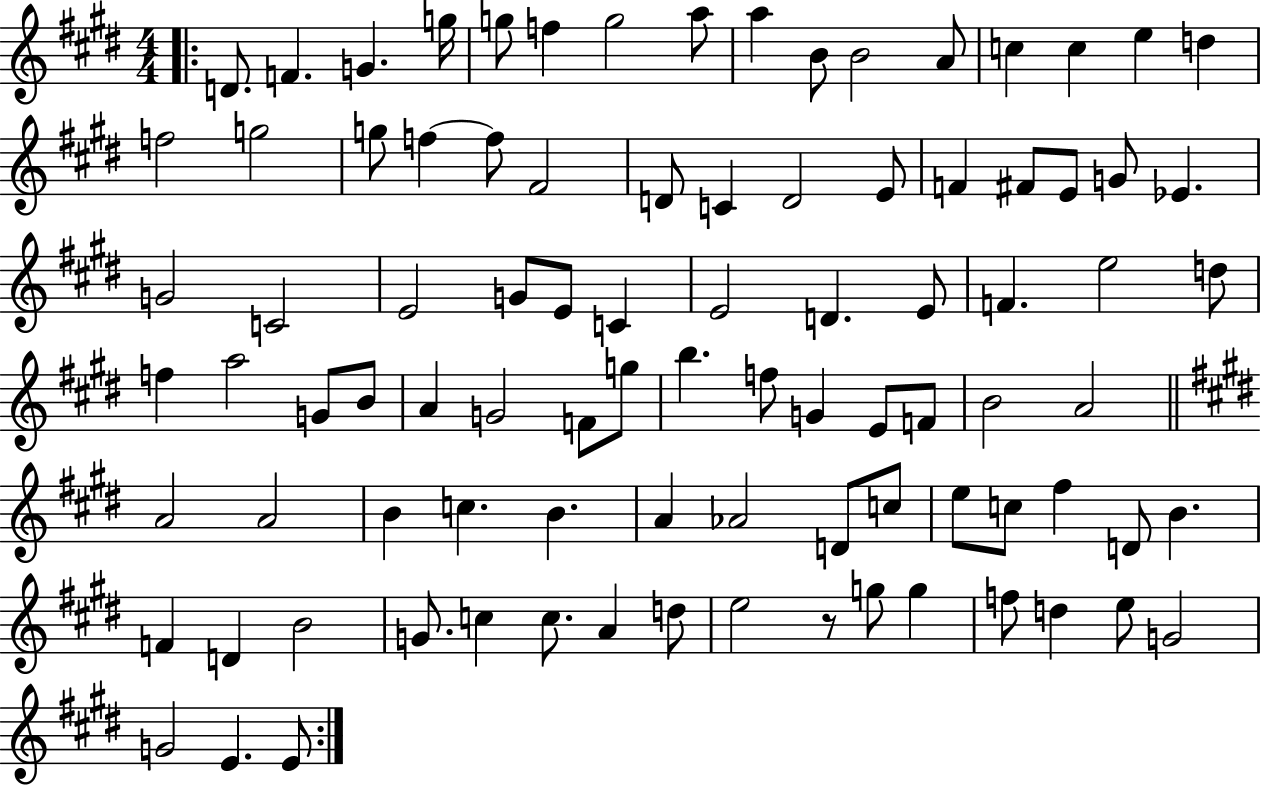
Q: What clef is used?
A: treble